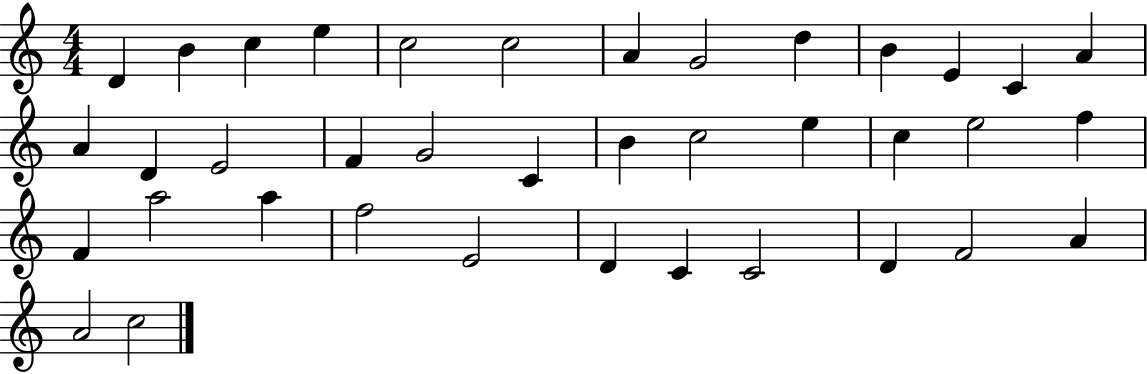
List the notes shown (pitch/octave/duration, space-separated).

D4/q B4/q C5/q E5/q C5/h C5/h A4/q G4/h D5/q B4/q E4/q C4/q A4/q A4/q D4/q E4/h F4/q G4/h C4/q B4/q C5/h E5/q C5/q E5/h F5/q F4/q A5/h A5/q F5/h E4/h D4/q C4/q C4/h D4/q F4/h A4/q A4/h C5/h